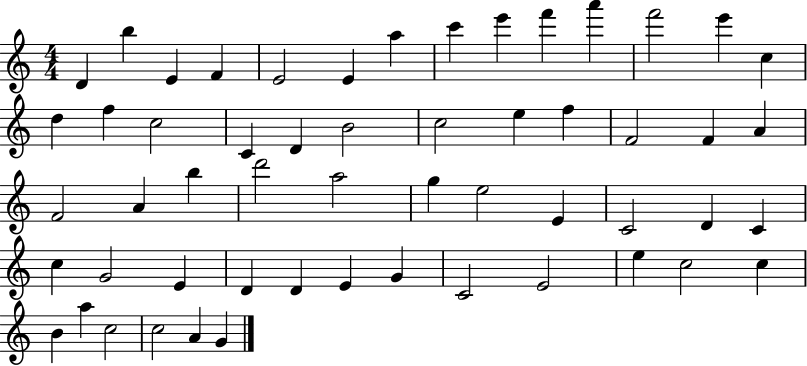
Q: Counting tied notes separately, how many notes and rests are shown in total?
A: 55